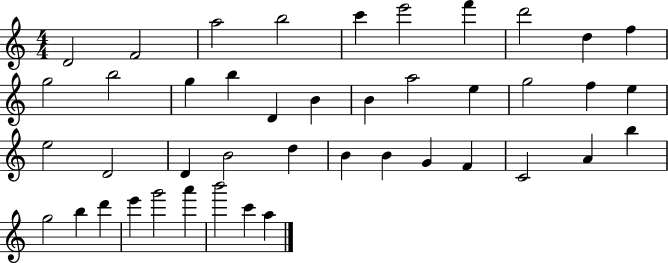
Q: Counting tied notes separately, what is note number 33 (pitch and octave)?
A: A4